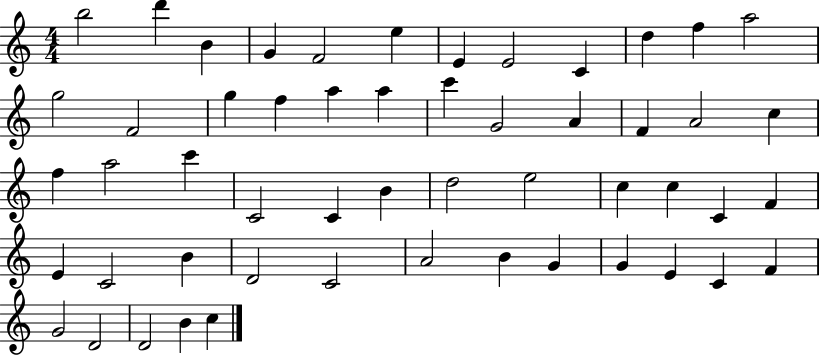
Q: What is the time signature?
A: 4/4